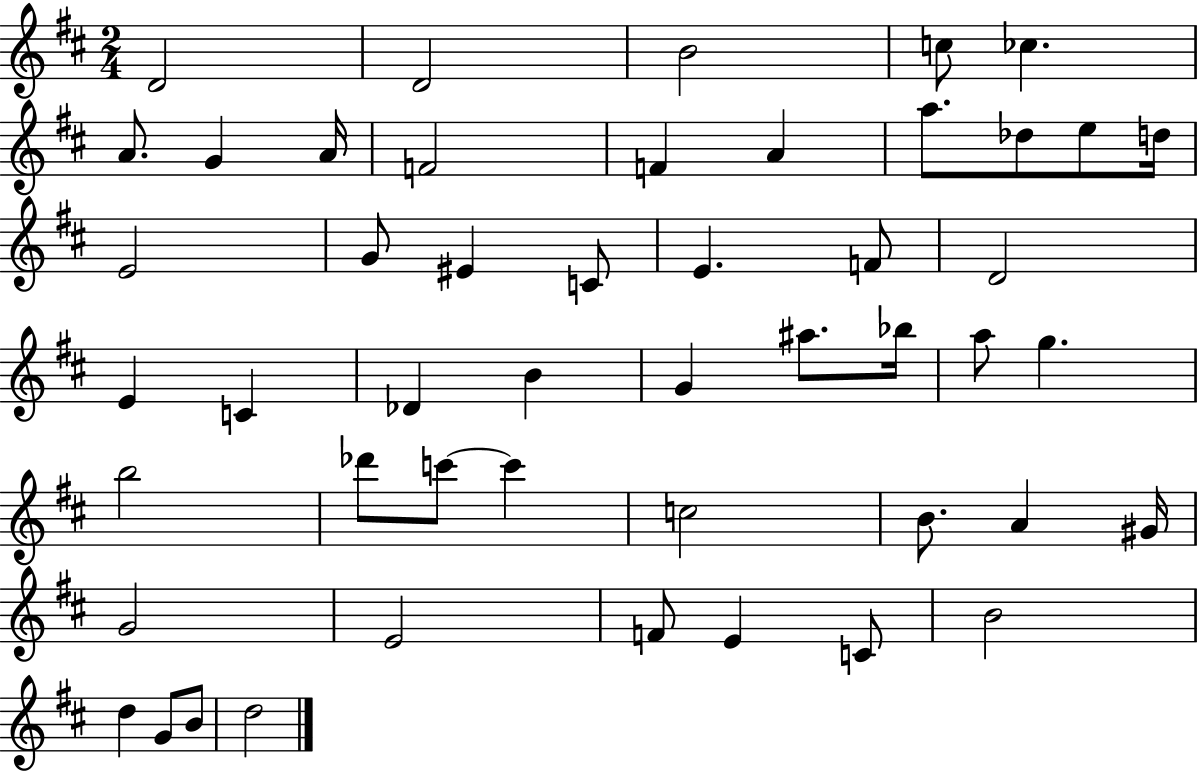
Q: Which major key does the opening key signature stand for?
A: D major